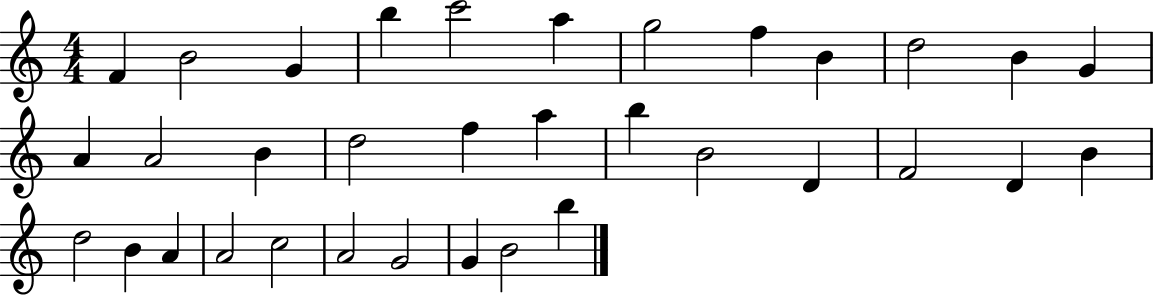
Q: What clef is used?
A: treble